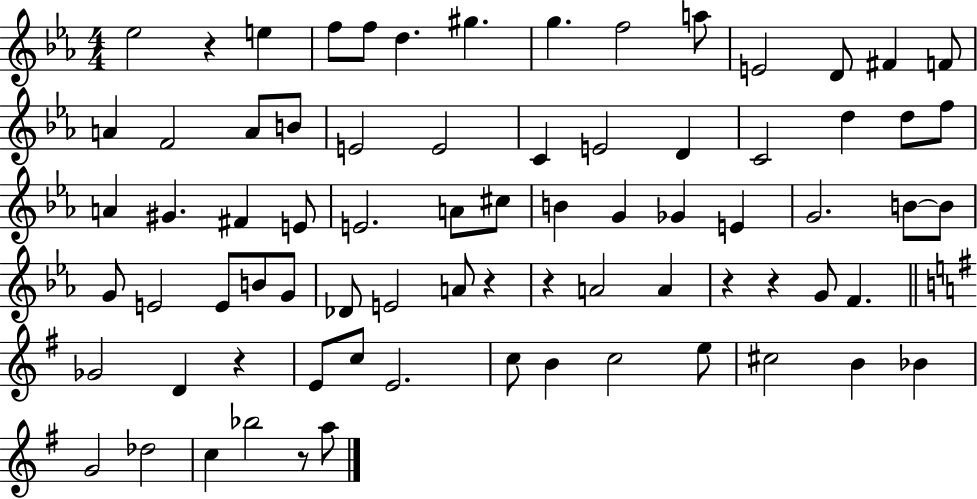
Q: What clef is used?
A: treble